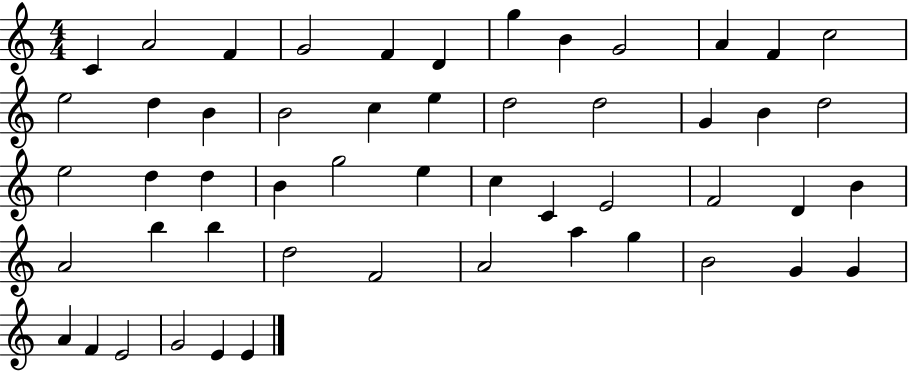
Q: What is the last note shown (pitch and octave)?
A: E4